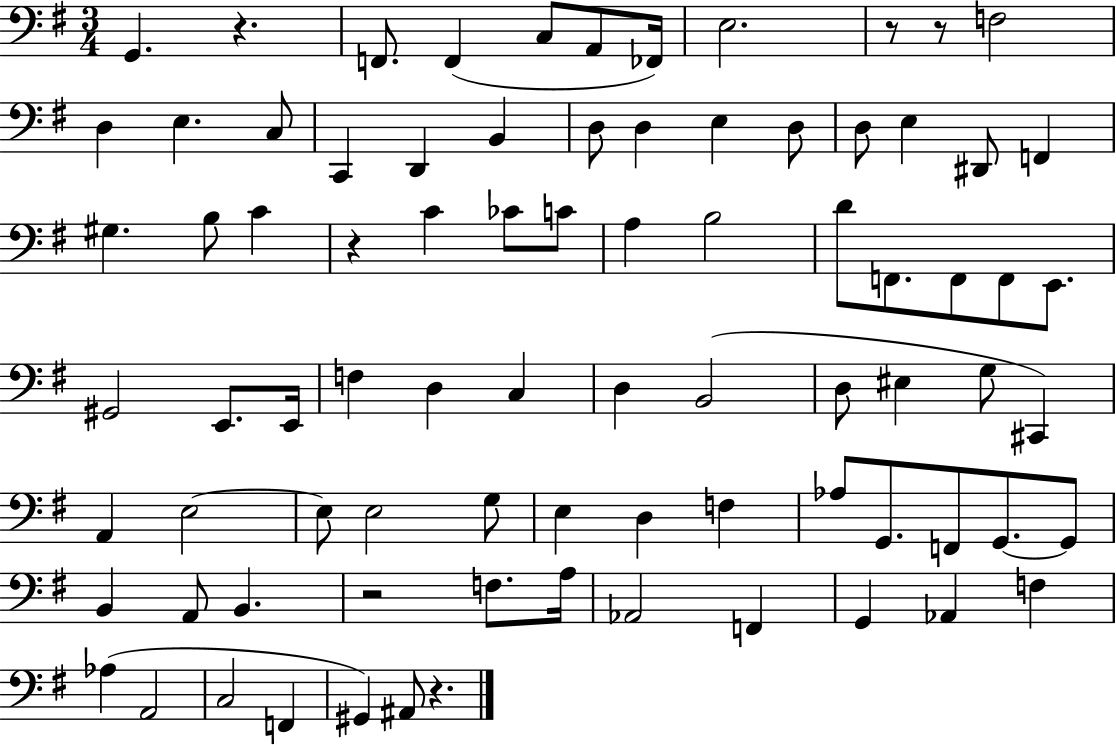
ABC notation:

X:1
T:
M:3/4
L:1/8
K:G clef=bass
G,,3 z3 | =F,,3/2 (=F,,2 C, A,, _F,,/2) | E,6 | z z =F,4 |
D,2 E,3 C, | C,,2 D,,2 B,,2 | D, D,2 E,2 D, | D, E,2 ^D,, =F,,2 |
^G,3 B, C2 | z2 C2 _C =C | A,2 B,4 | D =F,,3/2 =F,, =F,, E,,3/2 |
^G,,4 E,,3/2 E,,/2 | =F,2 D,2 C,2 | D,2 (B,,4 | D, ^E,2 G, ^C,,2) |
A,,2 E,4- | E, E,4 G, | E,2 D,2 =F,2 | _A, G,,3/2 =F,, G,,3/2- G,, |
B,,2 A,, B,,3 | z4 =F,3/2 A,/2 | _A,,4 =F,,2 | G,,2 _A,,2 =F,2 |
(_A,2 =A,,4 | C,4 =F,,2 | ^G,,2) ^A,, z3 |]